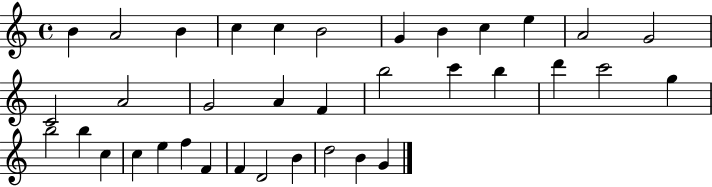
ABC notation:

X:1
T:
M:C
L:1/8
K:C
B2 A4 B2 | c2 c2 B4 | G2 B2 c2 e2 | A4 G4 |
C4 A4 | G4 A2 F2 | b4 c'2 b2 | d'2 c'4 g2 |
b4 b2 c2 | c2 e2 f2 F2 | F2 D4 B2 | d4 B2 G2 |]